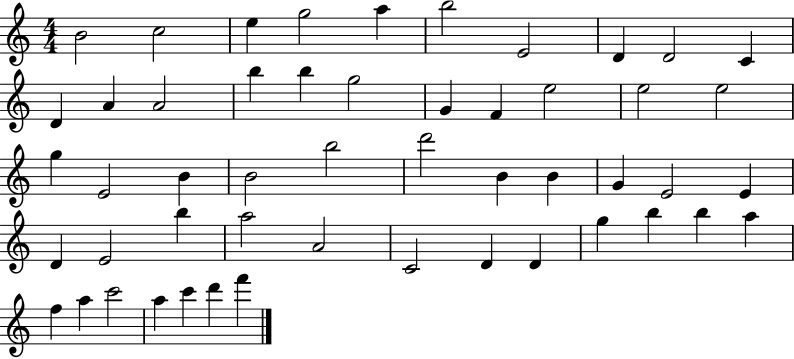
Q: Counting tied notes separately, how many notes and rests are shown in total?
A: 51